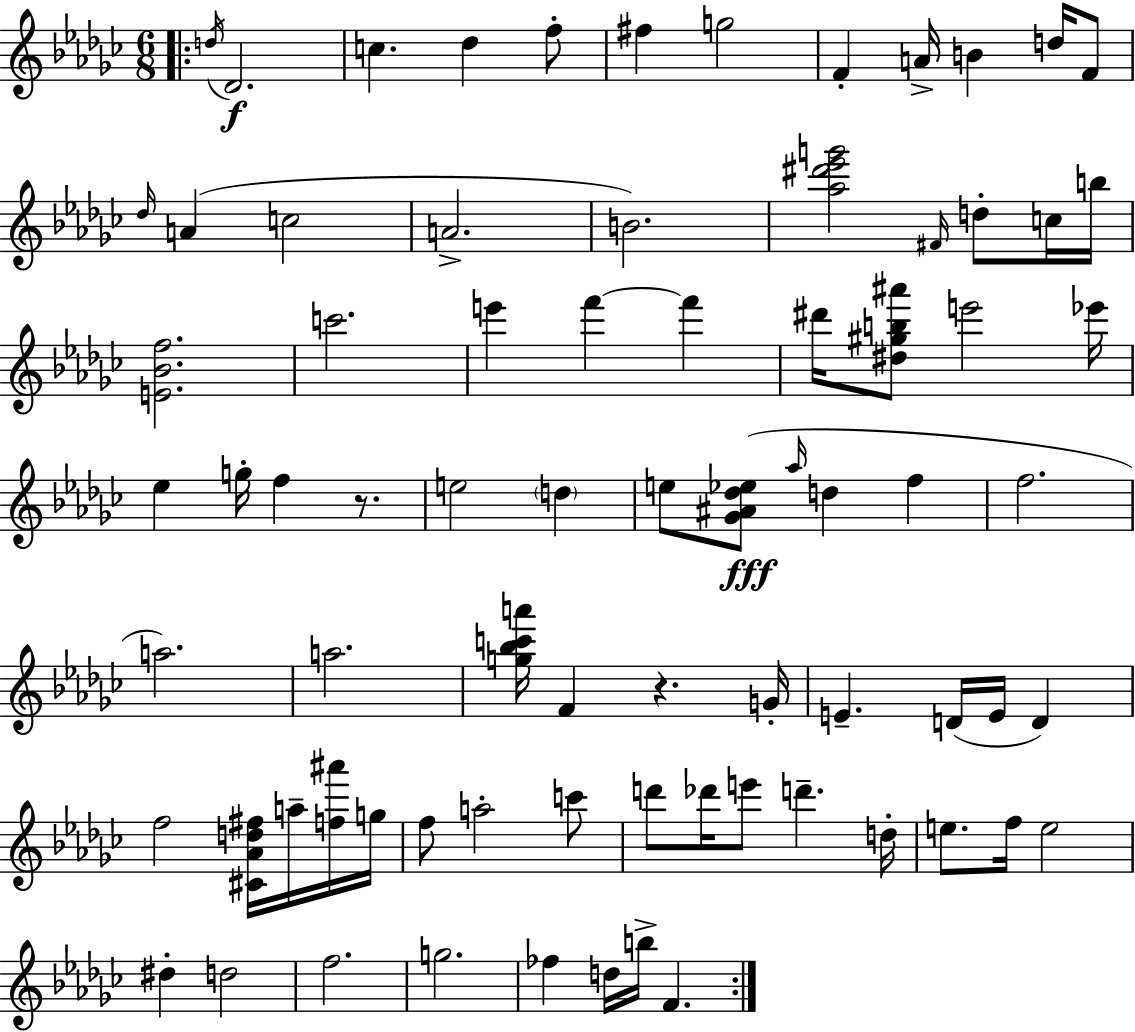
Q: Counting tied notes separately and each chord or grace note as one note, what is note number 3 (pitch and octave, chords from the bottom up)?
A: C5